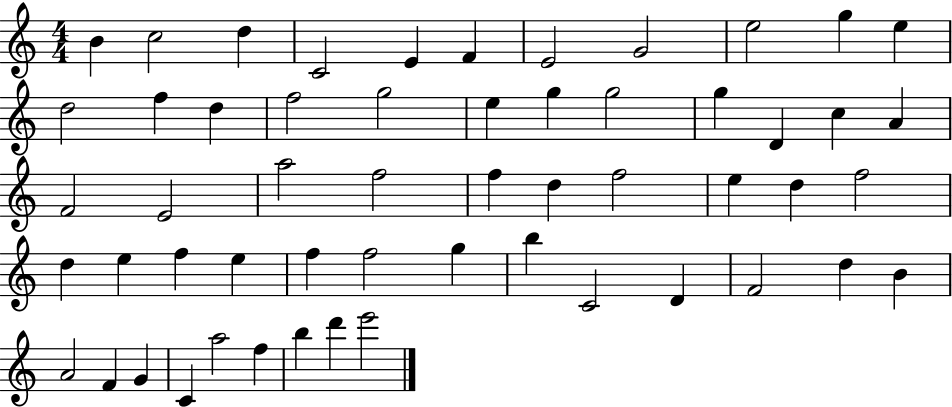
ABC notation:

X:1
T:
M:4/4
L:1/8
K:C
B2 c4 d2 | C4 E2 F2 | E4 G4 | e4 g2 e2 |
d4 f2 d2 | f4 g4 | e2 g2 g4 | g2 D2 c2 A2 |
F4 E4 | a4 f4 | f2 d2 f4 | e2 d2 f4 |
d2 e2 f2 e2 | f2 f4 g2 | b2 C4 D2 | F4 d2 B2 |
A4 F2 G2 | C2 a4 f2 | b2 d'2 e'4 |]